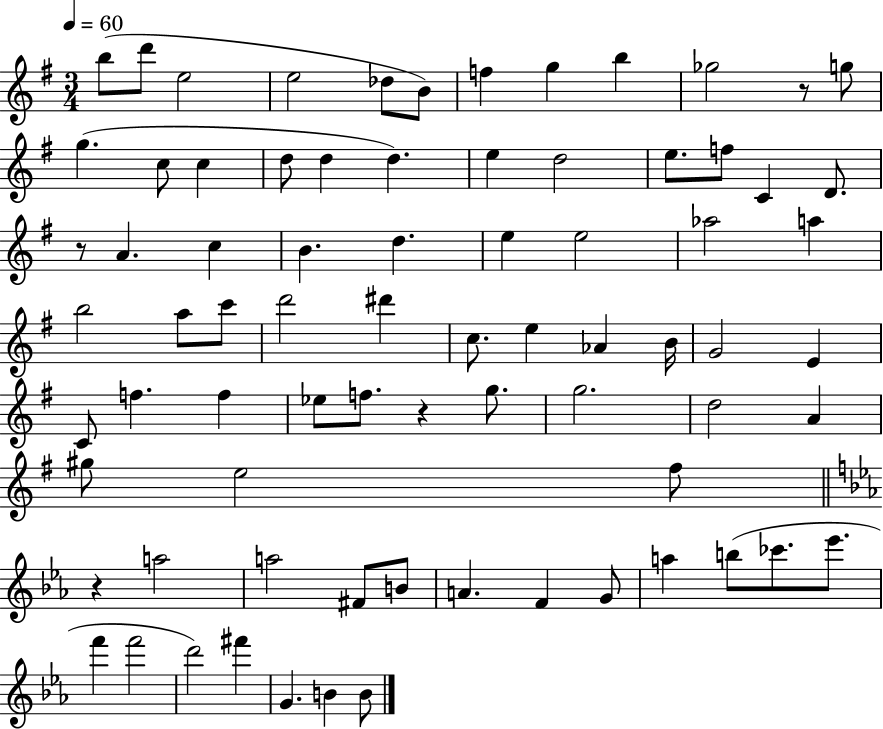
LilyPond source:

{
  \clef treble
  \numericTimeSignature
  \time 3/4
  \key g \major
  \tempo 4 = 60
  b''8( d'''8 e''2 | e''2 des''8 b'8) | f''4 g''4 b''4 | ges''2 r8 g''8 | \break g''4.( c''8 c''4 | d''8 d''4 d''4.) | e''4 d''2 | e''8. f''8 c'4 d'8. | \break r8 a'4. c''4 | b'4. d''4. | e''4 e''2 | aes''2 a''4 | \break b''2 a''8 c'''8 | d'''2 dis'''4 | c''8. e''4 aes'4 b'16 | g'2 e'4 | \break c'8 f''4. f''4 | ees''8 f''8. r4 g''8. | g''2. | d''2 a'4 | \break gis''8 e''2 fis''8 | \bar "||" \break \key ees \major r4 a''2 | a''2 fis'8 b'8 | a'4. f'4 g'8 | a''4 b''8( ces'''8. ees'''8. | \break f'''4 f'''2 | d'''2) fis'''4 | g'4. b'4 b'8 | \bar "|."
}